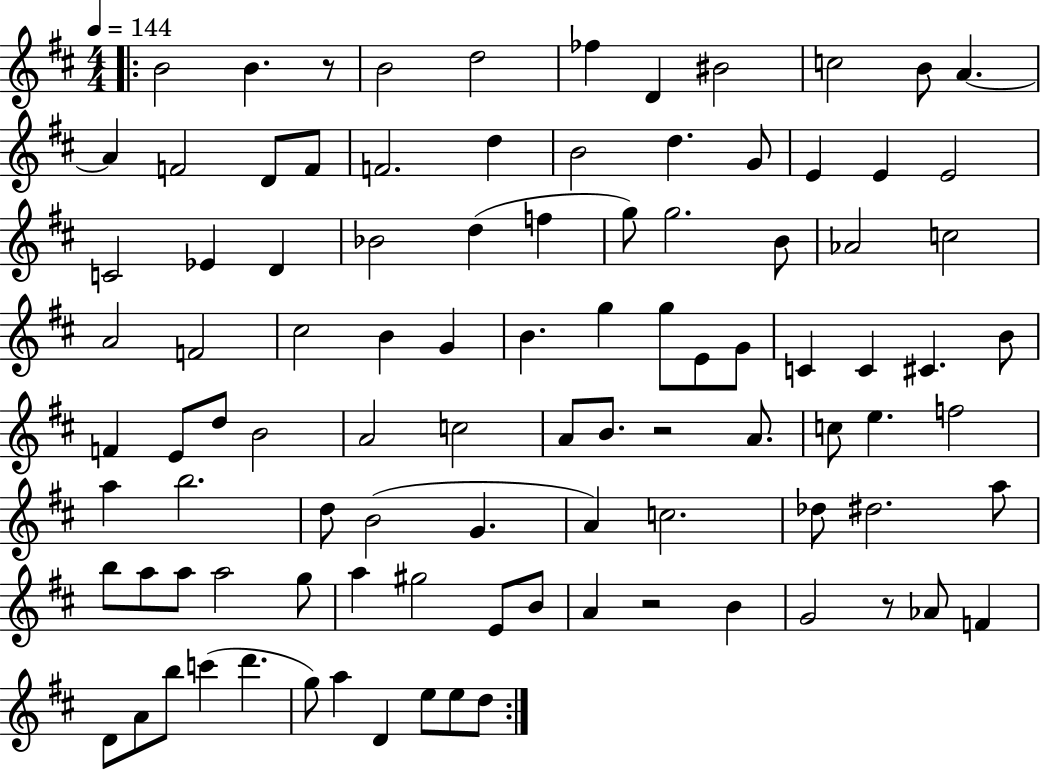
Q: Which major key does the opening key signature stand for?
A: D major